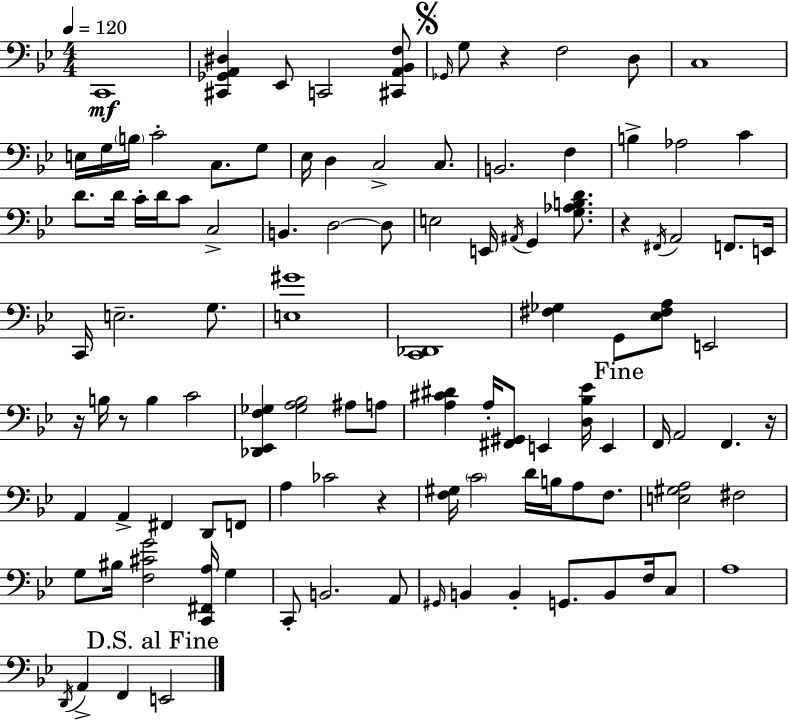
{
  \clef bass
  \numericTimeSignature
  \time 4/4
  \key g \minor
  \tempo 4 = 120
  c,1\mf | <cis, ges, a, dis>4 ees,8 c,2 <cis, a, bes, f>8 | \mark \markup { \musicglyph "scripts.segno" } \grace { ges,16 } g8 r4 f2 d8 | c1 | \break e16 g16 \parenthesize b16 c'2-. c8. g8 | ees16 d4 c2-> c8. | b,2. f4 | b4-> aes2 c'4 | \break d'8. d'16 c'16-. d'16 c'8 c2-> | b,4. d2~ d8 | e2 e,16 \acciaccatura { ais,16 } g,4 <g aes b d'>8. | r4 \acciaccatura { fis,16 } a,2 f,8. e,16 | \break c,16 e2.-- g8. | <e gis'>1 | <c, des,>1 | <fis ges>4 g,8 <ees fis a>8 e,2 | \break r16 b16 r8 b4 c'2 | <des, ees, f ges>4 <ges a bes>2 ais8 a8 | <a cis' dis'>4 a16-. <fis, gis,>8 e,4 <d bes ees'>16 e,4 | \once \override Score.RehearsalMark.break-visibility = #begin-of-line-invisible \once \override Score.RehearsalMark.self-alignment-X = #RIGHT \mark "Fine" f,16 a,2 f,4. r16 | \break a,4 a,4-> fis,4 d,8 f,8 | a4 ces'2 r4 | <f gis>16 \parenthesize c'2 d'16 b16 a8 f8. | <e gis a>2 fis2 | \break g8 bis16 <f cis' g'>2 <c, fis, a>16 g4 | c,8-. b,2. a,8 | \grace { gis,16 } b,4 b,4-. g,8. b,8 f16 c8 | a1 | \break \acciaccatura { d,16 } a,4-> f,4 e,2 | \once \override Score.RehearsalMark.break-visibility = #begin-of-line-invisible \once \override Score.RehearsalMark.self-alignment-X = #RIGHT \mark "D.S. al Fine" \bar "|."
}